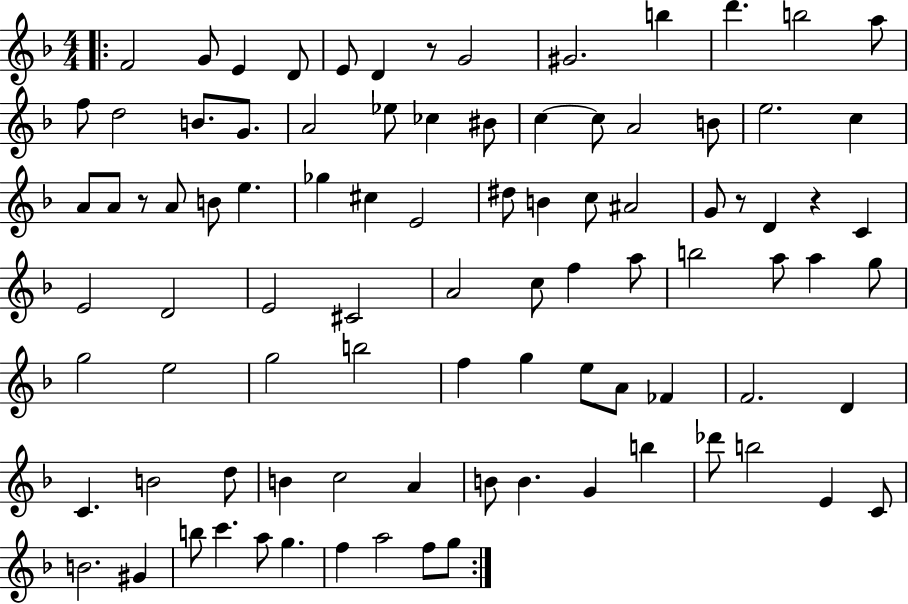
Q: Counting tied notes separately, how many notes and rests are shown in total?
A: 92